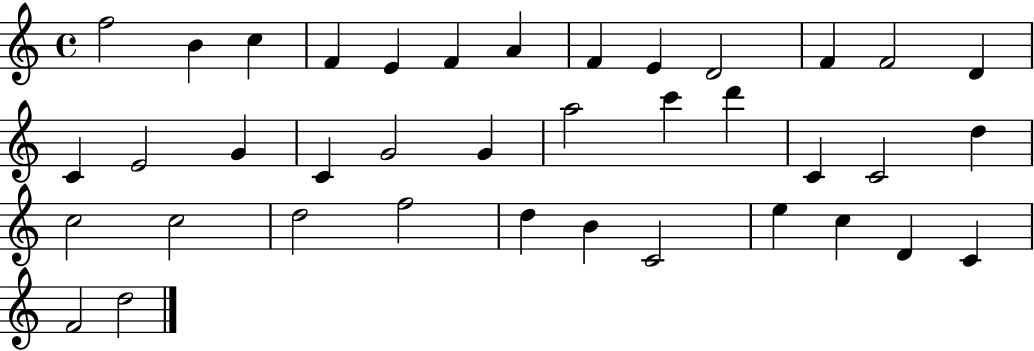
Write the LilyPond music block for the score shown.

{
  \clef treble
  \time 4/4
  \defaultTimeSignature
  \key c \major
  f''2 b'4 c''4 | f'4 e'4 f'4 a'4 | f'4 e'4 d'2 | f'4 f'2 d'4 | \break c'4 e'2 g'4 | c'4 g'2 g'4 | a''2 c'''4 d'''4 | c'4 c'2 d''4 | \break c''2 c''2 | d''2 f''2 | d''4 b'4 c'2 | e''4 c''4 d'4 c'4 | \break f'2 d''2 | \bar "|."
}